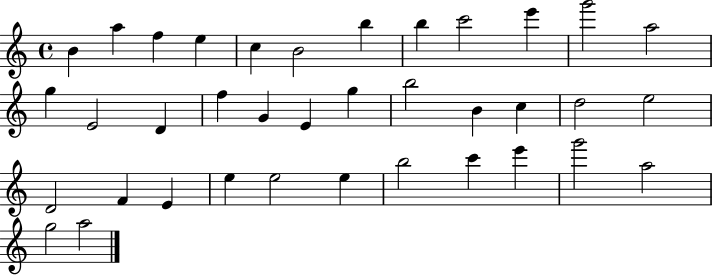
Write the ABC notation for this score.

X:1
T:
M:C
L:1/8
K:C
B2 a2 f2 e2 | c2 B4 b2 | b2 c'4 e'2 | g'4 a4 |
g2 E4 D2 | f2 G2 E2 g2 | b4 B2 c2 | d4 e4 |
D4 F2 E2 | e2 e4 e2 | b4 c'2 e'2 | g'4 a4 |
g4 a4 |]